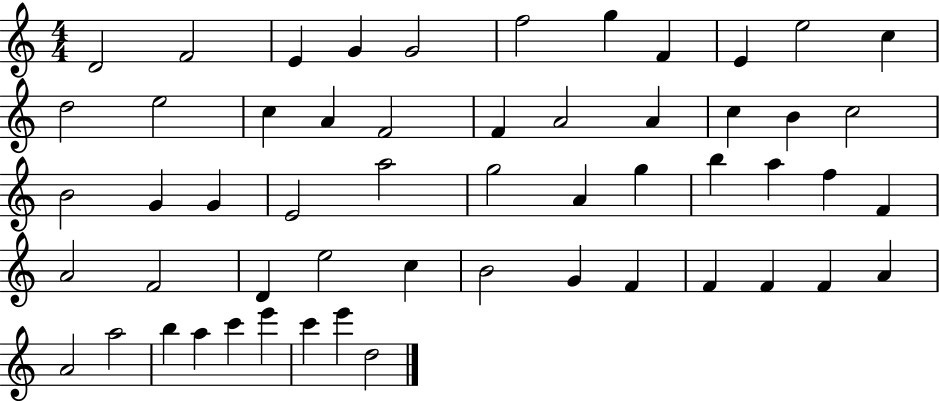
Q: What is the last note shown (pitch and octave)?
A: D5